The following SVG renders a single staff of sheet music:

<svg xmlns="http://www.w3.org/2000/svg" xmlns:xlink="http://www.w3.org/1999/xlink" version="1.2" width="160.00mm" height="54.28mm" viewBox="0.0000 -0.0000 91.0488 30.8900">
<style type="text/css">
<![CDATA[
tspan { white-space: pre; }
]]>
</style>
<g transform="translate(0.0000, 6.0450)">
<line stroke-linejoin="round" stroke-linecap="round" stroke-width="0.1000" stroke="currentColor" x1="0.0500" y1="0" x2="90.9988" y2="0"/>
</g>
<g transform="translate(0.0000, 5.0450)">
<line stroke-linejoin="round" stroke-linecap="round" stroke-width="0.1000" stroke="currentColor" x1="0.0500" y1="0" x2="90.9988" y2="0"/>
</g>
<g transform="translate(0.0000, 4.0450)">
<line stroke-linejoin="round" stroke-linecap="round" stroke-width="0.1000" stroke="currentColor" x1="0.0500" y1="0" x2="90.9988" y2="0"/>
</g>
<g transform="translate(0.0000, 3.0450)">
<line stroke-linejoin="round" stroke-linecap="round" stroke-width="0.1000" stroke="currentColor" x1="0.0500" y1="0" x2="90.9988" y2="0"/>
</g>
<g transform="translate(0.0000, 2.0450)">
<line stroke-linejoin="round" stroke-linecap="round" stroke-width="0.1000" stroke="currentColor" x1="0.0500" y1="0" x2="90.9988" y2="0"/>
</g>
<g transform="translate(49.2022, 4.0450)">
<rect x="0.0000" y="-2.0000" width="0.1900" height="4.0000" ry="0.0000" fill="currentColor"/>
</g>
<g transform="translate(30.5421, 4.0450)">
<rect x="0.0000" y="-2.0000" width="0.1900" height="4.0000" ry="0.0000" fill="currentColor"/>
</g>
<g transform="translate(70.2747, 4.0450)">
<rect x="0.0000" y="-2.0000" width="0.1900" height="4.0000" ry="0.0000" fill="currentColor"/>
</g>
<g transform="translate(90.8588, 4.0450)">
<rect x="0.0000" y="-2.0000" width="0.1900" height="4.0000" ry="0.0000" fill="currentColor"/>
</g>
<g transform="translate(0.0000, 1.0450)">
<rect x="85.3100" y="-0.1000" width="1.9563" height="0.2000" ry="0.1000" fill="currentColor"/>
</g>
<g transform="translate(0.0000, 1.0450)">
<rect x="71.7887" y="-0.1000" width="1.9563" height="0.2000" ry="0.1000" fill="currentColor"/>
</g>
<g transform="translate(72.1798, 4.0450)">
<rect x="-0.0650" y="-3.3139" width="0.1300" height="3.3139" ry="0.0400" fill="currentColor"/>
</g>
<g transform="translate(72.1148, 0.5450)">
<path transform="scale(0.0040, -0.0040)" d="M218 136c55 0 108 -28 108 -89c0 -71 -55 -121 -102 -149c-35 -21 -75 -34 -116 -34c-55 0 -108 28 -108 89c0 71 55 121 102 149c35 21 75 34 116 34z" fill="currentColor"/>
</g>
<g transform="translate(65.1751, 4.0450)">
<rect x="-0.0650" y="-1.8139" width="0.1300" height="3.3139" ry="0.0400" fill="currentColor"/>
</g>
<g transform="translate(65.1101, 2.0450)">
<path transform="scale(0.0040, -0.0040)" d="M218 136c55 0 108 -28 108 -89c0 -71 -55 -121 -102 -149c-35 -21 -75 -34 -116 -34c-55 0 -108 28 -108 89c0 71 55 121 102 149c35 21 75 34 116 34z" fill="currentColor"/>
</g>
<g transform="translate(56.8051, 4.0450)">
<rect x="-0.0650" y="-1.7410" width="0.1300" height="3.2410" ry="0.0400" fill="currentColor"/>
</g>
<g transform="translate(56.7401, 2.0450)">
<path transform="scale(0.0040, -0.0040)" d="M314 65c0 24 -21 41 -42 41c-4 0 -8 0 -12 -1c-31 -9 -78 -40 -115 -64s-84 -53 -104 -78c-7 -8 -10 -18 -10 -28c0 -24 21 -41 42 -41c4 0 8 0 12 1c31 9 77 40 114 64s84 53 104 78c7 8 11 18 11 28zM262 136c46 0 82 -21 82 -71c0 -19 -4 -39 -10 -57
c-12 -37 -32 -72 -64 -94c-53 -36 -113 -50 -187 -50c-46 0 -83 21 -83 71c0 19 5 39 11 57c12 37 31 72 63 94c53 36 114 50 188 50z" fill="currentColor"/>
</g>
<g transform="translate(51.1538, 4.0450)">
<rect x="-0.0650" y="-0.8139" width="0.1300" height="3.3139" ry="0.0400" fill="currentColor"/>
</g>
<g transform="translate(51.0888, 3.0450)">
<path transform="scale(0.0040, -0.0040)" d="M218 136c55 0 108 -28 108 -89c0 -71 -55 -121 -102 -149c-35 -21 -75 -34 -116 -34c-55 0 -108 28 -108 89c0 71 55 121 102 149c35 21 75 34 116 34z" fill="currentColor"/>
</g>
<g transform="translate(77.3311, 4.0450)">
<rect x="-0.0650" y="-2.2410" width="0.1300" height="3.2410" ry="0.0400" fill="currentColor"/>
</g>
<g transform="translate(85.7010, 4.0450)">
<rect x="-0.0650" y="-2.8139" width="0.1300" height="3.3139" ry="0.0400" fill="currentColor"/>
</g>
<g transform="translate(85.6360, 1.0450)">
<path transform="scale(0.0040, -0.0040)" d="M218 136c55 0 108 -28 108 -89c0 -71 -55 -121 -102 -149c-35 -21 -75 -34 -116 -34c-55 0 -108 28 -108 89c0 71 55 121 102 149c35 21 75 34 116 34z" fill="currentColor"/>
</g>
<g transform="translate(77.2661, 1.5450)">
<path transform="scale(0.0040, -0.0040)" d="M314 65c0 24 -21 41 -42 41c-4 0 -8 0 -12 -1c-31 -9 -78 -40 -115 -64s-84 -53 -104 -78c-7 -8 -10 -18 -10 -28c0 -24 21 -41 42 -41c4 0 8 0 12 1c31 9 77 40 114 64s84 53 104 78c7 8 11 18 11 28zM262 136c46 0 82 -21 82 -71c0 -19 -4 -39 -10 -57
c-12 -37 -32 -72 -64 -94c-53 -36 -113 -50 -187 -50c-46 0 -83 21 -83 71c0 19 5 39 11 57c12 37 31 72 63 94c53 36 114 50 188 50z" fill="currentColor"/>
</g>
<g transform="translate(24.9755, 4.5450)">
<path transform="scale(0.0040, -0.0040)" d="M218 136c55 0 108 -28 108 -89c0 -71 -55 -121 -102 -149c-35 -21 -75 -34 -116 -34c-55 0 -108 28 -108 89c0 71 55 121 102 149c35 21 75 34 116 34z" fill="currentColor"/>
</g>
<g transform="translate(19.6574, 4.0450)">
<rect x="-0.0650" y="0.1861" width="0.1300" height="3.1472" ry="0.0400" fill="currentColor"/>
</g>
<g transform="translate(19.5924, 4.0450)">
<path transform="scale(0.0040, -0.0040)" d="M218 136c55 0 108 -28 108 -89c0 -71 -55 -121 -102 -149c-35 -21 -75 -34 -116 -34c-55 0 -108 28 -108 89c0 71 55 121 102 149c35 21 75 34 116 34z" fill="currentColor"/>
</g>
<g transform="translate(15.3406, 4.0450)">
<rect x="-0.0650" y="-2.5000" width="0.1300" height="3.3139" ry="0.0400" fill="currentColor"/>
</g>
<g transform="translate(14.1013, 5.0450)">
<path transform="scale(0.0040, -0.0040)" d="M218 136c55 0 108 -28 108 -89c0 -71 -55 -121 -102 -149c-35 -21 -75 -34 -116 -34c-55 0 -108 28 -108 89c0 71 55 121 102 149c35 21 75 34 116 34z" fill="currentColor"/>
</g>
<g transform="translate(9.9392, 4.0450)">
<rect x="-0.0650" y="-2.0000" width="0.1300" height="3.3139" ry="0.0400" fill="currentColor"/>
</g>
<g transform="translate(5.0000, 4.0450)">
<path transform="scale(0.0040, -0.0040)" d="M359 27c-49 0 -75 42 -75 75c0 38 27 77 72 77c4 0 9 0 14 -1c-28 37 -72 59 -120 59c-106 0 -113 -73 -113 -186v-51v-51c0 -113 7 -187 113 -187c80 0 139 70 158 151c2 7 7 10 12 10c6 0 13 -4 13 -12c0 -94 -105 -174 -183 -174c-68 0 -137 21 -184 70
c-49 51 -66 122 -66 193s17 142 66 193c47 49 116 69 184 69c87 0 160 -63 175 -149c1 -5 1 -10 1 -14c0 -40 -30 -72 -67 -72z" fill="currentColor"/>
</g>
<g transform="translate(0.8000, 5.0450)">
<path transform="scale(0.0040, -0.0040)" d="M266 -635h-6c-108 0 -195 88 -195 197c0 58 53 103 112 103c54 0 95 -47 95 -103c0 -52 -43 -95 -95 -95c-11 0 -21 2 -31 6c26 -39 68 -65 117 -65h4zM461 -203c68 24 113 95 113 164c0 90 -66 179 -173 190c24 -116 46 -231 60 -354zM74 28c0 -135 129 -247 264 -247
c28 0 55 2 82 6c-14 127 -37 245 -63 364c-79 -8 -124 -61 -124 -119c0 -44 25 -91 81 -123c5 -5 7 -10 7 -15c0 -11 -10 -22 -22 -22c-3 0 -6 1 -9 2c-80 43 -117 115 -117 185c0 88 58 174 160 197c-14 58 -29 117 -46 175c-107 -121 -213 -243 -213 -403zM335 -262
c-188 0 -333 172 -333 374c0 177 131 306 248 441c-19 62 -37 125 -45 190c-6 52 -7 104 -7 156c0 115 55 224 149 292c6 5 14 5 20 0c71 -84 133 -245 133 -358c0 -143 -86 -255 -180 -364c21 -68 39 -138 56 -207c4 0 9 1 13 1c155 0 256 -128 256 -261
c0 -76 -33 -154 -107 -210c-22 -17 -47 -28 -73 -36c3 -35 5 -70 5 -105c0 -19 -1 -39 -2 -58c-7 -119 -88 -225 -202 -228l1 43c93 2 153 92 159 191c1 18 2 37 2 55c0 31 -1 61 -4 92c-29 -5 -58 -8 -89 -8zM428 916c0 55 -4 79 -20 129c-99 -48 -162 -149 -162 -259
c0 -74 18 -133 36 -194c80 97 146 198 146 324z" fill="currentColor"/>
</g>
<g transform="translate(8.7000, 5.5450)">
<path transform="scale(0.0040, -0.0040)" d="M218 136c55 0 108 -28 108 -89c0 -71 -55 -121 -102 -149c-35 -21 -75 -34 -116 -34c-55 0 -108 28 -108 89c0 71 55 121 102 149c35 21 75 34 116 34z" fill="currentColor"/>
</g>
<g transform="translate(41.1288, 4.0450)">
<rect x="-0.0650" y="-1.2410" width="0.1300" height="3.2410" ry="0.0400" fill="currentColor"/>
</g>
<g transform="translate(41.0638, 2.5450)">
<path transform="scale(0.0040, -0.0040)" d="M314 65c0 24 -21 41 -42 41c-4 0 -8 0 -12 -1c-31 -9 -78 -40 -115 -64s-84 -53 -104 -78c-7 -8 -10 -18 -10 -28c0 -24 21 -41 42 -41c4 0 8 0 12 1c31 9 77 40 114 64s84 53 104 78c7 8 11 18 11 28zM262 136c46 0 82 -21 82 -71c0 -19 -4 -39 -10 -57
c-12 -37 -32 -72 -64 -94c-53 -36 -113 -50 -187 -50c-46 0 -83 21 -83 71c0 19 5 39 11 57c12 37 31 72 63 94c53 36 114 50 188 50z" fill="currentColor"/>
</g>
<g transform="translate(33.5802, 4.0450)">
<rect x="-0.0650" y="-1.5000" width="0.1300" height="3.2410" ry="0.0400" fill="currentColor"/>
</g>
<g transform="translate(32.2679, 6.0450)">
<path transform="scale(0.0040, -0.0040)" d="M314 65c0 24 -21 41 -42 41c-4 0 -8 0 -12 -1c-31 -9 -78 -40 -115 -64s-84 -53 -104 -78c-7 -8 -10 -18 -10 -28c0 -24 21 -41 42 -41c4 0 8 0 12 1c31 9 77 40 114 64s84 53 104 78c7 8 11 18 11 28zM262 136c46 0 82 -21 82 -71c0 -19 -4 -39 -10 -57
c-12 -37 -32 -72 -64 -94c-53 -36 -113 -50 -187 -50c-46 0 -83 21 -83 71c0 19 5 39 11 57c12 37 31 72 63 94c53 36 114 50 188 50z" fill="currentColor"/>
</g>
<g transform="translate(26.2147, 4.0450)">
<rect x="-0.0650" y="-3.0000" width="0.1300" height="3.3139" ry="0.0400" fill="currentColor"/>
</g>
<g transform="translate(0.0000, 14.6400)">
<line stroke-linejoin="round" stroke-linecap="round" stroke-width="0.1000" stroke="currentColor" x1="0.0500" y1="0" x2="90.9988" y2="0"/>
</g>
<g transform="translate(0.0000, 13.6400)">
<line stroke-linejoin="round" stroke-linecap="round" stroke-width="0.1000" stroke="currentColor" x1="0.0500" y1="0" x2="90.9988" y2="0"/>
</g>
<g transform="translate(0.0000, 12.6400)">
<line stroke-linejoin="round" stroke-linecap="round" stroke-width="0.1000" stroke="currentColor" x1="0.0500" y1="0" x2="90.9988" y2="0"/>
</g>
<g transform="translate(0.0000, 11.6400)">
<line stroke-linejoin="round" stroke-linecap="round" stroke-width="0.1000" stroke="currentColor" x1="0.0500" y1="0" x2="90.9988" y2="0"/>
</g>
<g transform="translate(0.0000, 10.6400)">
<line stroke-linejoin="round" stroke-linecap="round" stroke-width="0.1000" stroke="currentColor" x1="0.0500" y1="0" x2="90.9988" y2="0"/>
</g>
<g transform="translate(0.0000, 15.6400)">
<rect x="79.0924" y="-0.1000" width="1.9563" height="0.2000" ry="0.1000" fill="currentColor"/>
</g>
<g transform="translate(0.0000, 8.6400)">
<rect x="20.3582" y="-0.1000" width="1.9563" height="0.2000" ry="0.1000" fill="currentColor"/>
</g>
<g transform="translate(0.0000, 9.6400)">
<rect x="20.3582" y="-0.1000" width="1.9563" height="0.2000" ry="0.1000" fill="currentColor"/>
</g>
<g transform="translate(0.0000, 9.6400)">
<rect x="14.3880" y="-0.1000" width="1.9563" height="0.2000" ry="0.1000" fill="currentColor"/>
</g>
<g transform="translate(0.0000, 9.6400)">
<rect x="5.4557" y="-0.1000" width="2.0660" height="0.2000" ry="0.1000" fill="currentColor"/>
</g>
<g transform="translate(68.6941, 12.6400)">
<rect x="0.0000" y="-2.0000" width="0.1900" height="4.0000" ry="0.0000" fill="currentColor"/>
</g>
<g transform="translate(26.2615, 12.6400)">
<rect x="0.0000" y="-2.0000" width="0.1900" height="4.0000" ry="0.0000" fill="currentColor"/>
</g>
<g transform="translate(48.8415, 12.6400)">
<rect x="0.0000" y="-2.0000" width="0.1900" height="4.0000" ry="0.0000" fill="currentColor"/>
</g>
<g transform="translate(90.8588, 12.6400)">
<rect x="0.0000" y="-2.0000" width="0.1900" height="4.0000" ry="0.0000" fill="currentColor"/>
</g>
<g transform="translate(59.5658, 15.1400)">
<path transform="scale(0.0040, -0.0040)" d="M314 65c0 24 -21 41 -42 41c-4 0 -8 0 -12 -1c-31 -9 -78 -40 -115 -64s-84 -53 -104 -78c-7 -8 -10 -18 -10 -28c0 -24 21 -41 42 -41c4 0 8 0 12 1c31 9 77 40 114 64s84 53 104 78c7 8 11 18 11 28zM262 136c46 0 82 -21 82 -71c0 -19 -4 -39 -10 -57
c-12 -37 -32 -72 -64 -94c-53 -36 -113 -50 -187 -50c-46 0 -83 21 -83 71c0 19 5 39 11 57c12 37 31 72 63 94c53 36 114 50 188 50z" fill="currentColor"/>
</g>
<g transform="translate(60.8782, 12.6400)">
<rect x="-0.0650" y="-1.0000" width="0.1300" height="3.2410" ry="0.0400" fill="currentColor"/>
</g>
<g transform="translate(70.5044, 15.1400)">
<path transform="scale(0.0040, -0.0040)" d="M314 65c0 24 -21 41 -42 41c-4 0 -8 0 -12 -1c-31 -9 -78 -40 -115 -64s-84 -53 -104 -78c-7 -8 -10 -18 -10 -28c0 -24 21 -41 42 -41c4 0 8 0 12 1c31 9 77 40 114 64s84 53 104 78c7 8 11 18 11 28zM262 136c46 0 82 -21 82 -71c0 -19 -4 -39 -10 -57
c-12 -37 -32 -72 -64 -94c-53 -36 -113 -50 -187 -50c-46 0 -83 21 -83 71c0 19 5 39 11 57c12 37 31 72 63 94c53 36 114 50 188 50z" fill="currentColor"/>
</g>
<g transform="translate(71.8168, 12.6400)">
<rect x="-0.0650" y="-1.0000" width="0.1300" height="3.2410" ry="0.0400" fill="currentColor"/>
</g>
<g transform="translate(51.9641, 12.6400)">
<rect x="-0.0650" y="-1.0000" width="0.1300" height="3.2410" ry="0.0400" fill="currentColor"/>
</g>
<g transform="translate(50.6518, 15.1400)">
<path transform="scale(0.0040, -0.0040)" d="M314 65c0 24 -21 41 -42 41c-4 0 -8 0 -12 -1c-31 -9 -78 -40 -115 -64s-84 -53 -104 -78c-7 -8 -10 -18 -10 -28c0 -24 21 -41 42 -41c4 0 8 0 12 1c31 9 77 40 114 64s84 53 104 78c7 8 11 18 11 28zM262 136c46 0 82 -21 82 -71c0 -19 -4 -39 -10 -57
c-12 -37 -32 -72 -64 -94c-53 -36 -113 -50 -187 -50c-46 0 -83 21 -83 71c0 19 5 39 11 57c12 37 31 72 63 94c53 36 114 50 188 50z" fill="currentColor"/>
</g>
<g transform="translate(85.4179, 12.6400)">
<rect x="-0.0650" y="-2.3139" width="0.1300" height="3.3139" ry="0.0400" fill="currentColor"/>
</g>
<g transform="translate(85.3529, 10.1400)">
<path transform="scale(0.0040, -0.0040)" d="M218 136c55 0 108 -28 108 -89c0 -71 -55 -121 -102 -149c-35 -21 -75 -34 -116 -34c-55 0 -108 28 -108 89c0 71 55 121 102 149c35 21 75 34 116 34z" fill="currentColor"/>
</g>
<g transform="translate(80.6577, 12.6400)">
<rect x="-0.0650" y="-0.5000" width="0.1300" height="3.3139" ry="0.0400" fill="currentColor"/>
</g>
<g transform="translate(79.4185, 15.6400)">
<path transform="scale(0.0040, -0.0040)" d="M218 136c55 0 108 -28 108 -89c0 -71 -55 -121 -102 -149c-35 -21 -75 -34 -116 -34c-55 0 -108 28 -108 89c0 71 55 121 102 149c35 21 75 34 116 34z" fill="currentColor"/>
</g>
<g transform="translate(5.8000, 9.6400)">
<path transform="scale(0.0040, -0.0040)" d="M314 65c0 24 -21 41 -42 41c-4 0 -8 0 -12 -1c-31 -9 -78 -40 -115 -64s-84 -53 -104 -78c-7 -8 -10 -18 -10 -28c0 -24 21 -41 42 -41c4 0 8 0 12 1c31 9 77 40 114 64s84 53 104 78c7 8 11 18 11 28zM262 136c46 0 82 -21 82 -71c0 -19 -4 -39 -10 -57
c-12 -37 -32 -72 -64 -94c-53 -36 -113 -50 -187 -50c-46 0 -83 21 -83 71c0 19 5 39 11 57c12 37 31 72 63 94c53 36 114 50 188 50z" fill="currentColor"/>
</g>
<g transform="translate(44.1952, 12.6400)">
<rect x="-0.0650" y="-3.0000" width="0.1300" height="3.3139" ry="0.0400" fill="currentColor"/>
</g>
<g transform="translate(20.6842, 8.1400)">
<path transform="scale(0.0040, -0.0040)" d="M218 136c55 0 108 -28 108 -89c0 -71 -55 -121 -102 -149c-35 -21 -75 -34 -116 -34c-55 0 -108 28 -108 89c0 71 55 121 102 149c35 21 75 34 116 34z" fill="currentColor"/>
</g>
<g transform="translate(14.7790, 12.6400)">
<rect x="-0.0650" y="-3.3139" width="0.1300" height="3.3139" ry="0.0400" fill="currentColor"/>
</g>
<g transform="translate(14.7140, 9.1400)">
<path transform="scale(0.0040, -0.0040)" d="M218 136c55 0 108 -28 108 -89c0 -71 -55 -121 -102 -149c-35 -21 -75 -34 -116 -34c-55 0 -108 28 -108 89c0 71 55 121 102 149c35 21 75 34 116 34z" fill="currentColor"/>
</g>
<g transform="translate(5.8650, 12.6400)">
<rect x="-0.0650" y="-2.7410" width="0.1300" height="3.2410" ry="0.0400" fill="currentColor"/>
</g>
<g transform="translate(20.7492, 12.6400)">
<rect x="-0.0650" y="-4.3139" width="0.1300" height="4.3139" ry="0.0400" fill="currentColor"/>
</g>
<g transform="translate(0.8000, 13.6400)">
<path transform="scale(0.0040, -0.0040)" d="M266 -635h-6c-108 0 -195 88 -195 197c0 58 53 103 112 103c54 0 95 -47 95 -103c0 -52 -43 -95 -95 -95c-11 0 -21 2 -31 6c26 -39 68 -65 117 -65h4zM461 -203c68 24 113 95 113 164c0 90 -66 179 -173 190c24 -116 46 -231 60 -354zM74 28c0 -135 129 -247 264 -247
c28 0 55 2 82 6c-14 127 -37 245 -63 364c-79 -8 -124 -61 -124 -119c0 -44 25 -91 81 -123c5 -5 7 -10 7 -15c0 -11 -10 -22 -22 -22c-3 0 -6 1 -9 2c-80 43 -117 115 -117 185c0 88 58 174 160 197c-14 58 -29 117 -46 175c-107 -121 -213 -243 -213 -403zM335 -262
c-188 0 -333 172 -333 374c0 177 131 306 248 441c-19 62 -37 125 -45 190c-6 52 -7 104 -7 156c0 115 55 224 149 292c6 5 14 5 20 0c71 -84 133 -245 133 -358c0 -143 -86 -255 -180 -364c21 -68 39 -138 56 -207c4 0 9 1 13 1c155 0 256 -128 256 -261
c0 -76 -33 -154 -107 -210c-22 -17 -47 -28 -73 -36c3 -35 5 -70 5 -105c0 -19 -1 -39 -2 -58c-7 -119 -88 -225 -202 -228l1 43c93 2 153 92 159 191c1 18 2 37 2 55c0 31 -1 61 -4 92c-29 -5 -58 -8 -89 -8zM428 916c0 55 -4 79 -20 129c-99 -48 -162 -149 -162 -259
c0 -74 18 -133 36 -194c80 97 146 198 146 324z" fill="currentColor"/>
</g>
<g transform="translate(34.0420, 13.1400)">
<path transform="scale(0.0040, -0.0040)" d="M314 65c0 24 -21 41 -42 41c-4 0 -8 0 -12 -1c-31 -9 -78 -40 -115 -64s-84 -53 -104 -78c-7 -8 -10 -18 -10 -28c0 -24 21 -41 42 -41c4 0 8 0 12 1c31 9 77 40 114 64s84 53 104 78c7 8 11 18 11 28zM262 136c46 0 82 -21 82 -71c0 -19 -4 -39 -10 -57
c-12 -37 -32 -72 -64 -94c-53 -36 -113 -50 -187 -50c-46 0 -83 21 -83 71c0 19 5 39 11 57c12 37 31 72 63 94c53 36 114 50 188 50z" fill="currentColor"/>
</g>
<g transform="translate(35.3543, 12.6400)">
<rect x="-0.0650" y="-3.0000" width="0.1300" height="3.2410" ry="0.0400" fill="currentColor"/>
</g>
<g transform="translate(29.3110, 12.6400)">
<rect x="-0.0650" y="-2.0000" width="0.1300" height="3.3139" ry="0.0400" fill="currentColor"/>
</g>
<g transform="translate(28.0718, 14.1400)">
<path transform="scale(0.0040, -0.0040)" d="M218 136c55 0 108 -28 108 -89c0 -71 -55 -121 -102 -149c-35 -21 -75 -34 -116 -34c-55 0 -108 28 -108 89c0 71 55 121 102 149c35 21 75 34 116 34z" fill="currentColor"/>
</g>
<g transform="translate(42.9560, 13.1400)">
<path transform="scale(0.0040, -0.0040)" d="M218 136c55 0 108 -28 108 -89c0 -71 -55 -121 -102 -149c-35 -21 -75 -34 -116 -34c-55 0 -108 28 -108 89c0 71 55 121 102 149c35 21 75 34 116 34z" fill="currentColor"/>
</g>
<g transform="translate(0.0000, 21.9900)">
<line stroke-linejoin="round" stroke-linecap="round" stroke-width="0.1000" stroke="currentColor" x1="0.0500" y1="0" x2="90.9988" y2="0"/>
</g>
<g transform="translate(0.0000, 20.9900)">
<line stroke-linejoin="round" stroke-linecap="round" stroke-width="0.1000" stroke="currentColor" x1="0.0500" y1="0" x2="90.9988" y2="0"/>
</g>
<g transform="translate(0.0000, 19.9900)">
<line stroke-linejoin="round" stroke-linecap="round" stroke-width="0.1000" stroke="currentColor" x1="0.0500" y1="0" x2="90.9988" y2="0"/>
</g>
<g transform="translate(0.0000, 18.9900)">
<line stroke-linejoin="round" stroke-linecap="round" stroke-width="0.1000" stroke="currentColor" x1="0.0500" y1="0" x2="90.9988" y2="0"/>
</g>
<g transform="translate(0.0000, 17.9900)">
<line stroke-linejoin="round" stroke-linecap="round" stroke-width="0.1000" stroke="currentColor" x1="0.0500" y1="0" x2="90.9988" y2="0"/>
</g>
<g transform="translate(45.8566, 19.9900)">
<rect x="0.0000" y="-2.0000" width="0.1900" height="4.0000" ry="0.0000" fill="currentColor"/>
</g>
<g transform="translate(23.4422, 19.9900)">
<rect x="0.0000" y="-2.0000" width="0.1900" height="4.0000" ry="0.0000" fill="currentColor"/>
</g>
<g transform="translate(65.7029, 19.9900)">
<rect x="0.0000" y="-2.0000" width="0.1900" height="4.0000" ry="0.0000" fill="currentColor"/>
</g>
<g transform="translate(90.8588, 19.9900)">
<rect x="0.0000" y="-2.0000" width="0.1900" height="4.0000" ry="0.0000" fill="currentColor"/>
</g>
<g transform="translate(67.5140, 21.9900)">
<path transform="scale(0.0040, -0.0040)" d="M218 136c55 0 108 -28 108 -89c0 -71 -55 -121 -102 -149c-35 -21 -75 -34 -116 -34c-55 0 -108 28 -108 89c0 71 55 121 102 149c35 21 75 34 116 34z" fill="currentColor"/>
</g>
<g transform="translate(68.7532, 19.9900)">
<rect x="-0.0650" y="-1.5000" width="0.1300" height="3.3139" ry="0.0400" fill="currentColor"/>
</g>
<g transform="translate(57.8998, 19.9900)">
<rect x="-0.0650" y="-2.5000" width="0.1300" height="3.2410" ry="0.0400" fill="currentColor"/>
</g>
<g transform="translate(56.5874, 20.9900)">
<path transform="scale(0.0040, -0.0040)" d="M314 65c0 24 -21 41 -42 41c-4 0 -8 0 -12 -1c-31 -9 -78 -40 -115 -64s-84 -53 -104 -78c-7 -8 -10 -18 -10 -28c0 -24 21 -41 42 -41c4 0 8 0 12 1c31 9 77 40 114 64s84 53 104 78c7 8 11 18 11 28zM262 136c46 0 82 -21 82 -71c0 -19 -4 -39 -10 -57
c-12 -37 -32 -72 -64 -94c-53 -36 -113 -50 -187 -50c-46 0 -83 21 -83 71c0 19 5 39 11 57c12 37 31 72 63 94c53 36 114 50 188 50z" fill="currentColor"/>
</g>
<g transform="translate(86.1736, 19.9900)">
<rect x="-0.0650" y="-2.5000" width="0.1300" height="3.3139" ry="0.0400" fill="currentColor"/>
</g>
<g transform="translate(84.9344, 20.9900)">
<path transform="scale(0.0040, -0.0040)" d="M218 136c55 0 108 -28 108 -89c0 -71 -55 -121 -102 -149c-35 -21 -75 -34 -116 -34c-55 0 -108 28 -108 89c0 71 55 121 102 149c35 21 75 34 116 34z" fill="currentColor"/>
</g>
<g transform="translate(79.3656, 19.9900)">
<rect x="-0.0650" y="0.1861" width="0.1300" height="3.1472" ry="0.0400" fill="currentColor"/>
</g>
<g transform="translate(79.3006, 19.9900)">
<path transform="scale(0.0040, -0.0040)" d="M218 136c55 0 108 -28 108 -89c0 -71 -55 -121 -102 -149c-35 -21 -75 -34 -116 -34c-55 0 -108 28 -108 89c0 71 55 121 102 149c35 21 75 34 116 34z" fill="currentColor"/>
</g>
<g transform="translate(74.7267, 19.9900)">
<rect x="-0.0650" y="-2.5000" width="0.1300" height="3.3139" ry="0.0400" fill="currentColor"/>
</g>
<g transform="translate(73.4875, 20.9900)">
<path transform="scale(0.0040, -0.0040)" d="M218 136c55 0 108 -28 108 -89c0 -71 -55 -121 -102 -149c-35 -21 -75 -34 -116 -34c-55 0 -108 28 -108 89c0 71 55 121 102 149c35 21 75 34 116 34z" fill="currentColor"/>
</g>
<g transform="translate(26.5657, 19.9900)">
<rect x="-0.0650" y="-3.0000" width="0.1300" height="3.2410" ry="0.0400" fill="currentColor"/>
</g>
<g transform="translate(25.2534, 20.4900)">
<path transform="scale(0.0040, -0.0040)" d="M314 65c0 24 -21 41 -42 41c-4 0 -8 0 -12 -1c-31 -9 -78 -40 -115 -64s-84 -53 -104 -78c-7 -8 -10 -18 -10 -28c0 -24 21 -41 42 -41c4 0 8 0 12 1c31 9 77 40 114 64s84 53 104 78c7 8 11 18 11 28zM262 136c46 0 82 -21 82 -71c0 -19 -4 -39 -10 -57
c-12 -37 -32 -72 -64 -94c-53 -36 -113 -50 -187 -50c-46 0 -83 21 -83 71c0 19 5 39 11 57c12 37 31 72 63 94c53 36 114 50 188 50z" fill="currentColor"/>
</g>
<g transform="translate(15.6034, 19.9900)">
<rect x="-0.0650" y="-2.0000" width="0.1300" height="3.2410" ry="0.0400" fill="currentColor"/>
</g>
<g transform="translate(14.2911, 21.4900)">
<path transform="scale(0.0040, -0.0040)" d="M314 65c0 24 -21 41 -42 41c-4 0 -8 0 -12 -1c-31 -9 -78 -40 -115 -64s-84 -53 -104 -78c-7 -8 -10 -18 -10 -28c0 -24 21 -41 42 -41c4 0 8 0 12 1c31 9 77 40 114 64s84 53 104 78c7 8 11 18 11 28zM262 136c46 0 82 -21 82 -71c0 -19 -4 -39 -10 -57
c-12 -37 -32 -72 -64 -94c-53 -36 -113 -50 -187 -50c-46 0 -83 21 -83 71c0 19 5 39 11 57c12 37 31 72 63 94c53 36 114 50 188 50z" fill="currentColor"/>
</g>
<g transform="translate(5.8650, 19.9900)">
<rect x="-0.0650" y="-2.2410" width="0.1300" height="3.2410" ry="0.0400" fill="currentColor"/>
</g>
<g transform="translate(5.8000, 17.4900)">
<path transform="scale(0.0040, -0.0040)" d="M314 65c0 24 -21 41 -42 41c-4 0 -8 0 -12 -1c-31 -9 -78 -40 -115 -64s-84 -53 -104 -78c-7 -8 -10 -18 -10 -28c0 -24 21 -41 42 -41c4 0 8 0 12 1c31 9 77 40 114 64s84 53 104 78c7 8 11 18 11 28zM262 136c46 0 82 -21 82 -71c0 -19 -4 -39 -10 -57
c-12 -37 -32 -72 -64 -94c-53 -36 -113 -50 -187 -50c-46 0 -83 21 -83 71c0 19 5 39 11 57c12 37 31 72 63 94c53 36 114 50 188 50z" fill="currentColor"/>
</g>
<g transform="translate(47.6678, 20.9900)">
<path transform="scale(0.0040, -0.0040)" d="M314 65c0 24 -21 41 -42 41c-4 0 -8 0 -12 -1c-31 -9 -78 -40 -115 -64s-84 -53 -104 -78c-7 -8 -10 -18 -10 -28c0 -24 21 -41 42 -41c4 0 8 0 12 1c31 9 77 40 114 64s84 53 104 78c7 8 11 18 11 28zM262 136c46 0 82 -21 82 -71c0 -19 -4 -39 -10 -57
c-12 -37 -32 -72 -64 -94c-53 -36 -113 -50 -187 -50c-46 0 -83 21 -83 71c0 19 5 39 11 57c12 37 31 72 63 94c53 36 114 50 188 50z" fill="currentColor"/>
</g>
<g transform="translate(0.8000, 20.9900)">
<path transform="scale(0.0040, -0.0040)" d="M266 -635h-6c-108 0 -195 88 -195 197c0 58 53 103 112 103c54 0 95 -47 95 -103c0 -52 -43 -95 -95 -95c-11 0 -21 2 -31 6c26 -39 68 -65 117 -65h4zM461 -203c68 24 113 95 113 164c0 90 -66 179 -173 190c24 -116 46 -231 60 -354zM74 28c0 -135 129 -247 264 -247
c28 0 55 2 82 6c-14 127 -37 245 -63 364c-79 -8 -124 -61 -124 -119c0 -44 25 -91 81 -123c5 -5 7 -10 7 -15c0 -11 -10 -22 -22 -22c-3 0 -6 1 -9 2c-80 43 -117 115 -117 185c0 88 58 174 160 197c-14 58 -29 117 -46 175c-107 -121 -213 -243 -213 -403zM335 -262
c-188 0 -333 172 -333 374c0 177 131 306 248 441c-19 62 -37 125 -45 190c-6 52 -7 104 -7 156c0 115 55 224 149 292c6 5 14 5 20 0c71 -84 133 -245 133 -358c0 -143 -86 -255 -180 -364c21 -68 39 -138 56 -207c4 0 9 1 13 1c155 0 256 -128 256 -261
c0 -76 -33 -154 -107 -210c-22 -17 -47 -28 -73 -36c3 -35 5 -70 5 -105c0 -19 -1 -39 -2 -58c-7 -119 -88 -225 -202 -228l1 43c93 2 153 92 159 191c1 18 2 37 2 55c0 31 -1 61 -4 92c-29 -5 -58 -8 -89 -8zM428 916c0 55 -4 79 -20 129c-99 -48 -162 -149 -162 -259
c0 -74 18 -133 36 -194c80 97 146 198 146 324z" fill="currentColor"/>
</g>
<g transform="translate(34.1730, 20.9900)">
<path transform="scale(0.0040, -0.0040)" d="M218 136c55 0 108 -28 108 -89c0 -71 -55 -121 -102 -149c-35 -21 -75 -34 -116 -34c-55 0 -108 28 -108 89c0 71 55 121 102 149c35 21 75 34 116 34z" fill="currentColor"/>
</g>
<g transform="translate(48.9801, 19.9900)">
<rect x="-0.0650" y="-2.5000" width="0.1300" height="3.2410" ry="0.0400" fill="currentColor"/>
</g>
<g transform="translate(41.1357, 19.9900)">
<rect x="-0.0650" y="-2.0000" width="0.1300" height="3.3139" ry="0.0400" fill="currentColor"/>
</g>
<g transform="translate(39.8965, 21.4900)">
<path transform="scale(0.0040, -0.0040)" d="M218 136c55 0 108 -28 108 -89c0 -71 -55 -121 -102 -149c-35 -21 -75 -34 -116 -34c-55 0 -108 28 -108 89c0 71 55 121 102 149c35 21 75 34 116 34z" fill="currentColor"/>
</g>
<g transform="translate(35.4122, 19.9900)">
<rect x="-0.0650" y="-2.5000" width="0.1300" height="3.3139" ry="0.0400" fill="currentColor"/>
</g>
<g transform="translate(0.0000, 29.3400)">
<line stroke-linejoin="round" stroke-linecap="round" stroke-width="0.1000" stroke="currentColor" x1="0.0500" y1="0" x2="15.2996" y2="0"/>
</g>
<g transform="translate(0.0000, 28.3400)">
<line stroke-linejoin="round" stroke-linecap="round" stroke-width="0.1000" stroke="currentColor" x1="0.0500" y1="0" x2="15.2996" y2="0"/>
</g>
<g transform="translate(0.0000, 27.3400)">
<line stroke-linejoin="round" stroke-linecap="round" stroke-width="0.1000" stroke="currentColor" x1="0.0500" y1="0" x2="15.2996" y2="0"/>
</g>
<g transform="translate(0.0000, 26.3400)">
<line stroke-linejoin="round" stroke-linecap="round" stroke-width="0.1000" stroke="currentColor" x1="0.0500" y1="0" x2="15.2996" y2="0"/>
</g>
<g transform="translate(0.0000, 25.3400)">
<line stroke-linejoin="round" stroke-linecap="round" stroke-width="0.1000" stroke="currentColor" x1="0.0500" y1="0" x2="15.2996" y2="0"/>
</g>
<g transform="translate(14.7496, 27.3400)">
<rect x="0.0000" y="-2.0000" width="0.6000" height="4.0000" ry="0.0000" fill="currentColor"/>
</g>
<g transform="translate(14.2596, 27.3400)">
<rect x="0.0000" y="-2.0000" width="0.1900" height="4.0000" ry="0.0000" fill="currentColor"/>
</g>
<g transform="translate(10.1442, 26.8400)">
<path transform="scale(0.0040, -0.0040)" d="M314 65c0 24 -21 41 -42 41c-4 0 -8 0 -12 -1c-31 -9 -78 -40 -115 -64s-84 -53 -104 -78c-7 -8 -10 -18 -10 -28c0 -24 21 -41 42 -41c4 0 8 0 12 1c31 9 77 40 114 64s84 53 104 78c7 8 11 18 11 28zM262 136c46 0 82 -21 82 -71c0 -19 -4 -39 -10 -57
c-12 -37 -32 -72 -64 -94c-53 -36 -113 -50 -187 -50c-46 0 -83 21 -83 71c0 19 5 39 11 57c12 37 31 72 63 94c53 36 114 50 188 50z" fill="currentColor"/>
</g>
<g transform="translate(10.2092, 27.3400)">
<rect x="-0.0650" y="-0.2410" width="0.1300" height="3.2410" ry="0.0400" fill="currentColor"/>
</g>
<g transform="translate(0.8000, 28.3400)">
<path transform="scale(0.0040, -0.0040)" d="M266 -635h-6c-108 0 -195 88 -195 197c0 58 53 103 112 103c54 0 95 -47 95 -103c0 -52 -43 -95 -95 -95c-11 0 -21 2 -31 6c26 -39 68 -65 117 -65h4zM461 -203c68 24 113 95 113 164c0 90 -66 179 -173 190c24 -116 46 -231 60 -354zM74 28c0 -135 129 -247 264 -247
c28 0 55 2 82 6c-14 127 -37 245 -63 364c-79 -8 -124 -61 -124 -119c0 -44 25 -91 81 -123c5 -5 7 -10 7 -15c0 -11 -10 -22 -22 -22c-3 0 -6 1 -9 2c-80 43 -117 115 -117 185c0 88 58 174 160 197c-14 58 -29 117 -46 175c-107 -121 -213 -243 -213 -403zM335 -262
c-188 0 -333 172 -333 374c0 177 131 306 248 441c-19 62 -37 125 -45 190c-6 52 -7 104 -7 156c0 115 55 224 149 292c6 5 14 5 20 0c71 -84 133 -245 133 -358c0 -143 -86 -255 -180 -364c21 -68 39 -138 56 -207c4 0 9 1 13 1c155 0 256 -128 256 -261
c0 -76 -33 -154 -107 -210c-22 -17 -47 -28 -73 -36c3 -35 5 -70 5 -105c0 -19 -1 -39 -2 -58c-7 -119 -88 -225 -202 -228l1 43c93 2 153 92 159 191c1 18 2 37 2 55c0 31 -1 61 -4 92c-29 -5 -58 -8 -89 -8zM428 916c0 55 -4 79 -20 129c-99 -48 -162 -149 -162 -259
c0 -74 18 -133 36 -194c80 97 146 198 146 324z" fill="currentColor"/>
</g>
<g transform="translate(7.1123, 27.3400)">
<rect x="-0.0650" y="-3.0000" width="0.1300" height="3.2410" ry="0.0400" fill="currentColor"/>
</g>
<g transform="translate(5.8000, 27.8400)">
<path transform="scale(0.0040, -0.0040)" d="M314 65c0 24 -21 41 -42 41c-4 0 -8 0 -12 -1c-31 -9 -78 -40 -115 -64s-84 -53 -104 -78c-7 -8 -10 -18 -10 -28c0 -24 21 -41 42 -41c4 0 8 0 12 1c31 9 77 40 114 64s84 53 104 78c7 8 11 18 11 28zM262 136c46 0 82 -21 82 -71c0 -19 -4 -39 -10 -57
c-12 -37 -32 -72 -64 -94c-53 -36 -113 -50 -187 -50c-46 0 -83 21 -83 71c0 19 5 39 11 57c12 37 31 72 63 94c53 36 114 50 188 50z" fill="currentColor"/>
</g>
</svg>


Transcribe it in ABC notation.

X:1
T:
M:C
L:1/8
K:C
F2 G2 B2 A2 | E4 e4 | d2 f4 f2 | b2 g4 a2 |
a4 b2 d'2 | F2 A4 A2 | D4 D4 | D4 C2 g2 |
g4 F4 | A4 G2 F2 | G4 G4 | E2 G2 B2 G2 |
A4 c4 |]